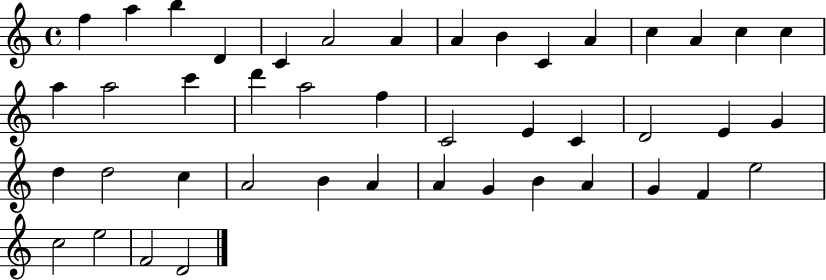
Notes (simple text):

F5/q A5/q B5/q D4/q C4/q A4/h A4/q A4/q B4/q C4/q A4/q C5/q A4/q C5/q C5/q A5/q A5/h C6/q D6/q A5/h F5/q C4/h E4/q C4/q D4/h E4/q G4/q D5/q D5/h C5/q A4/h B4/q A4/q A4/q G4/q B4/q A4/q G4/q F4/q E5/h C5/h E5/h F4/h D4/h